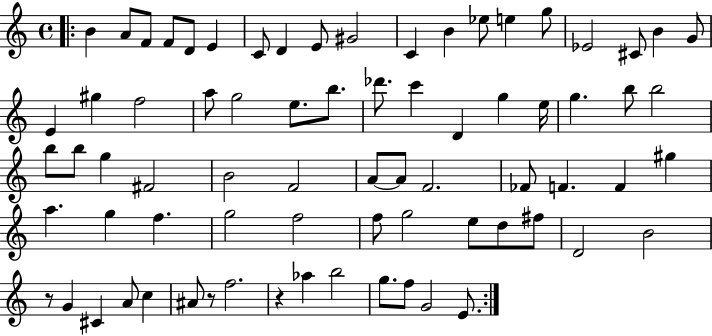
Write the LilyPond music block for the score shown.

{
  \clef treble
  \time 4/4
  \defaultTimeSignature
  \key c \major
  \repeat volta 2 { \bar ".|:" b'4 a'8 f'8 f'8 d'8 e'4 | c'8 d'4 e'8 gis'2 | c'4 b'4 ees''8 e''4 g''8 | ees'2 cis'8 b'4 g'8 | \break e'4 gis''4 f''2 | a''8 g''2 e''8. b''8. | des'''8. c'''4 d'4 g''4 e''16 | g''4. b''8 b''2 | \break b''8 b''8 g''4 fis'2 | b'2 f'2 | a'8~ a'8 f'2. | fes'8 f'4. f'4 gis''4 | \break a''4. g''4 f''4. | g''2 f''2 | f''8 g''2 e''8 d''8 fis''8 | d'2 b'2 | \break r8 g'4 cis'4 a'8 c''4 | ais'8 r8 f''2. | r4 aes''4 b''2 | g''8. f''8 g'2 e'8. | \break }
}